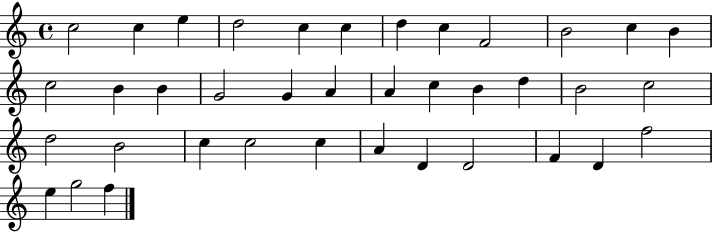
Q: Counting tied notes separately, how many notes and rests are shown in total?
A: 38